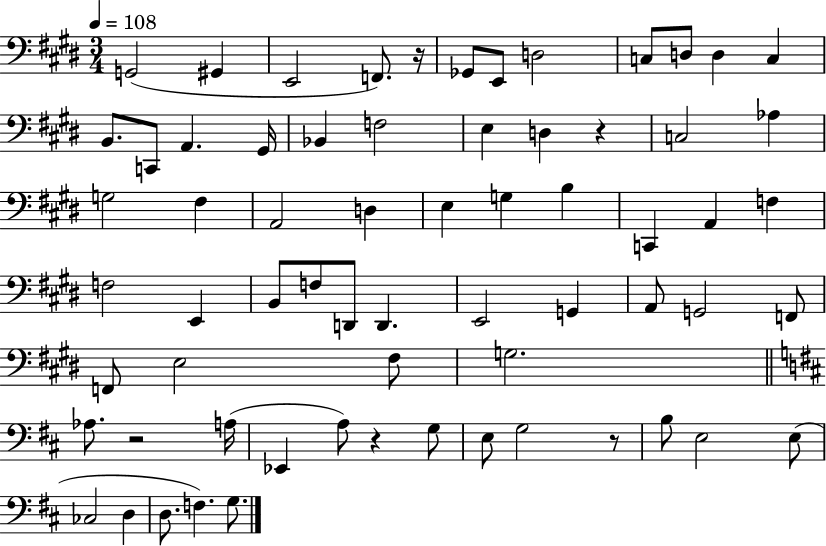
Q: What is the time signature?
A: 3/4